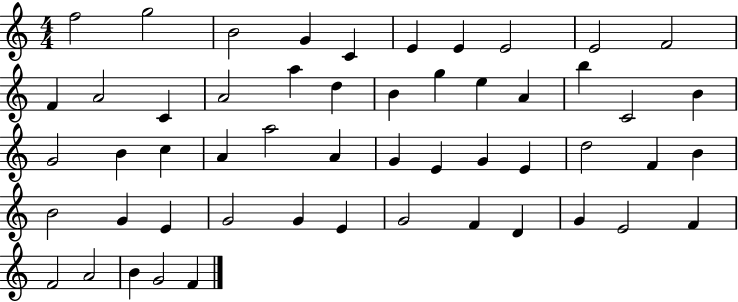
X:1
T:
M:4/4
L:1/8
K:C
f4 g4 | B4 G2 C2 | E2 E2 E4 | E4 F4 |
F2 A4 C2 | A4 a2 d2 | B2 g2 e2 A2 | b2 C4 B2 |
G4 B2 c2 | A2 a4 A2 | G2 E2 G2 E2 | d4 F2 B2 |
B4 G2 E2 | G4 G2 E2 | G4 F2 D2 | G2 E4 F2 |
F4 A4 | B2 G4 F2 |]